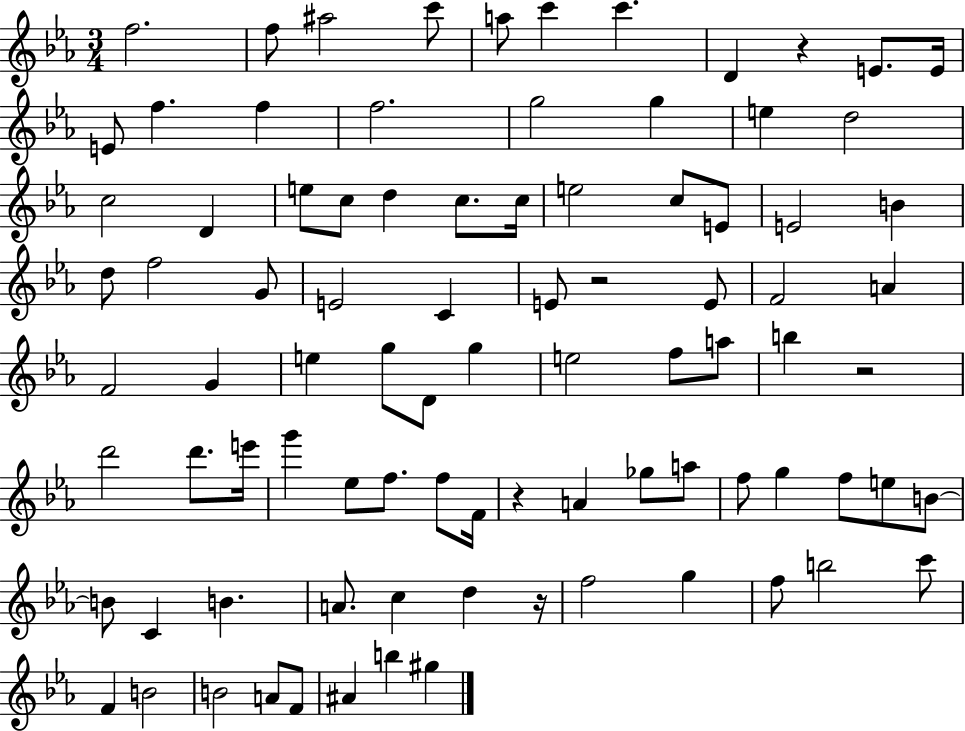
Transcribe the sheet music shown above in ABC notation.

X:1
T:
M:3/4
L:1/8
K:Eb
f6 | f ^a4 c' | =a c'2 c'3 | D2 z2 =E3/2 =E/2 |
=E f3 f2 | f6 | g4 g2 | =e2 d4 |
c4 D2 | =e c d2 c3/2 c/2 | =e4 c =E | =E4 =B2 |
d f4 G | =E4 C2 | =E z4 =E | F4 =A2 |
F4 G2 | =e2 g D g2 | =e4 f =a | =b2 z4 |
d'4 d'3/2 =e'/2 | g'2 e f3/2 f F/2 | z2 =A2 _g =a | f g2 f =e =B- |
=B C2 =B3 | =A3/2 c2 d2 z/2 | f4 g2 | f =b4 c' |
F2 =B4 | =B4 =A F | ^A2 =b2 ^g2 |]